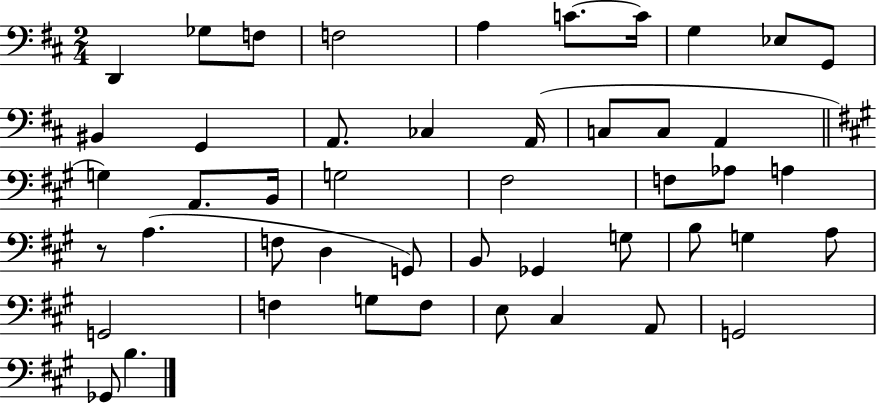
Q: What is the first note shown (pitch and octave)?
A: D2